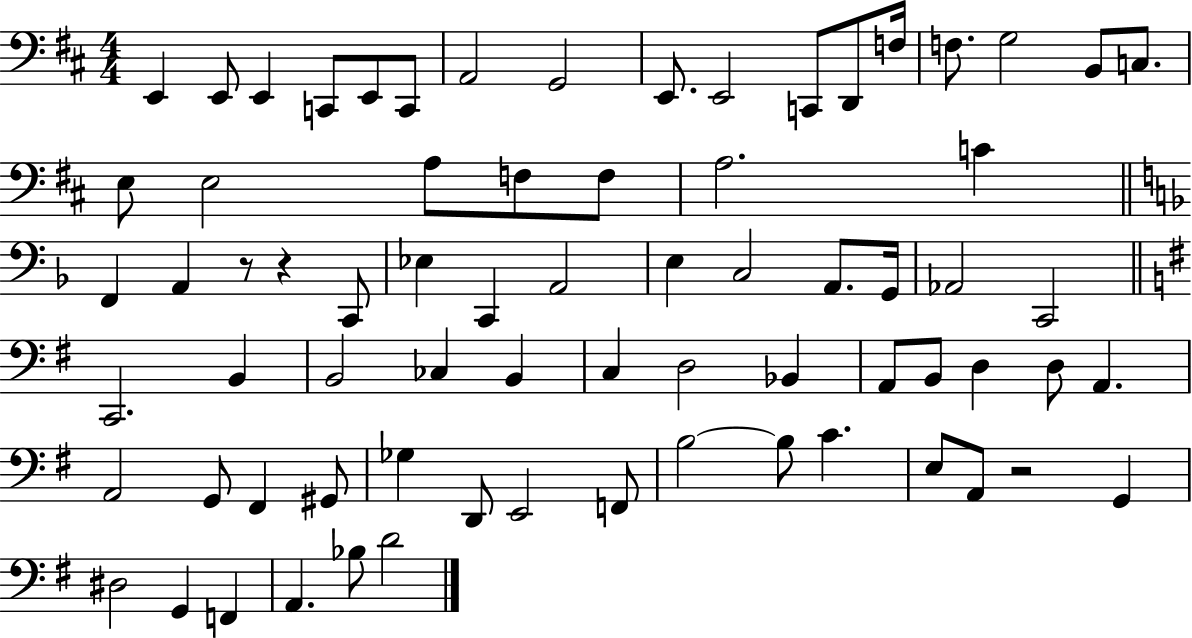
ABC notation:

X:1
T:
M:4/4
L:1/8
K:D clef=bass
E,,2 E,, E,,2 =C,, E,, =C,, | A,,4 G,,4 | E,,3/2 E,,4 =C,, D,, =F,/2 | =F,3/2 G,4 B,, =C,3/2 |
E, E,4 A, =F, =F, | A,6 =C2 ||
K:F clef=bass
F,,2 A,,2 z z2 C,, | _E,2 C,,2 A,,4 | E,2 C,4 A,,3/2 G,,/2 | _A,,4 C,,4 ||
K:G clef=bass
C,,6 B,,2 | B,,4 _C,2 B,,2 | C,2 D,4 _B,,2 | A,, B,, D,2 D, A,,3 |
A,,4 G,, F,,2 ^G,, | _G,2 D,, E,,4 =F,, | B,4- B, C3 | E, A,, z4 G,,2 |
^D,4 G,,2 =F,,2 | A,,3 _B, D4 |]